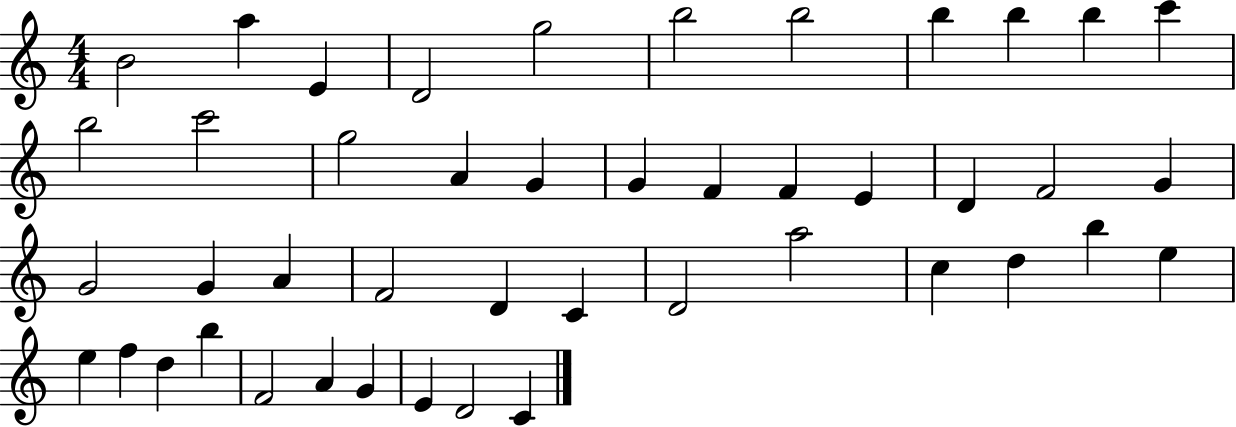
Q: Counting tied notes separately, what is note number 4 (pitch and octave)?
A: D4